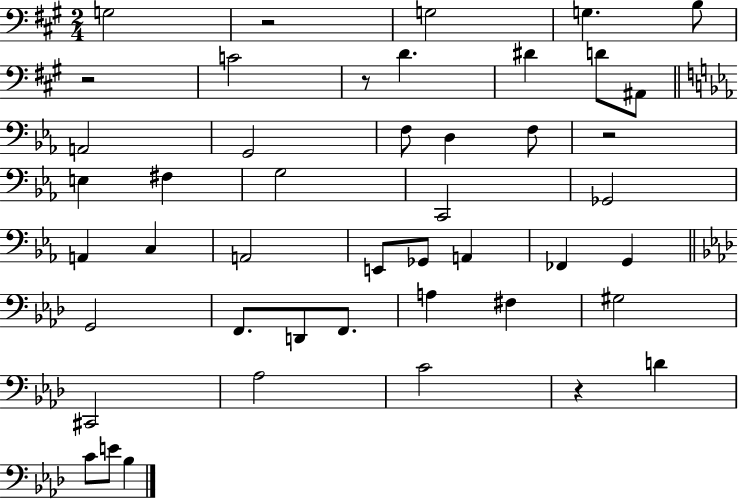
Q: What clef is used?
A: bass